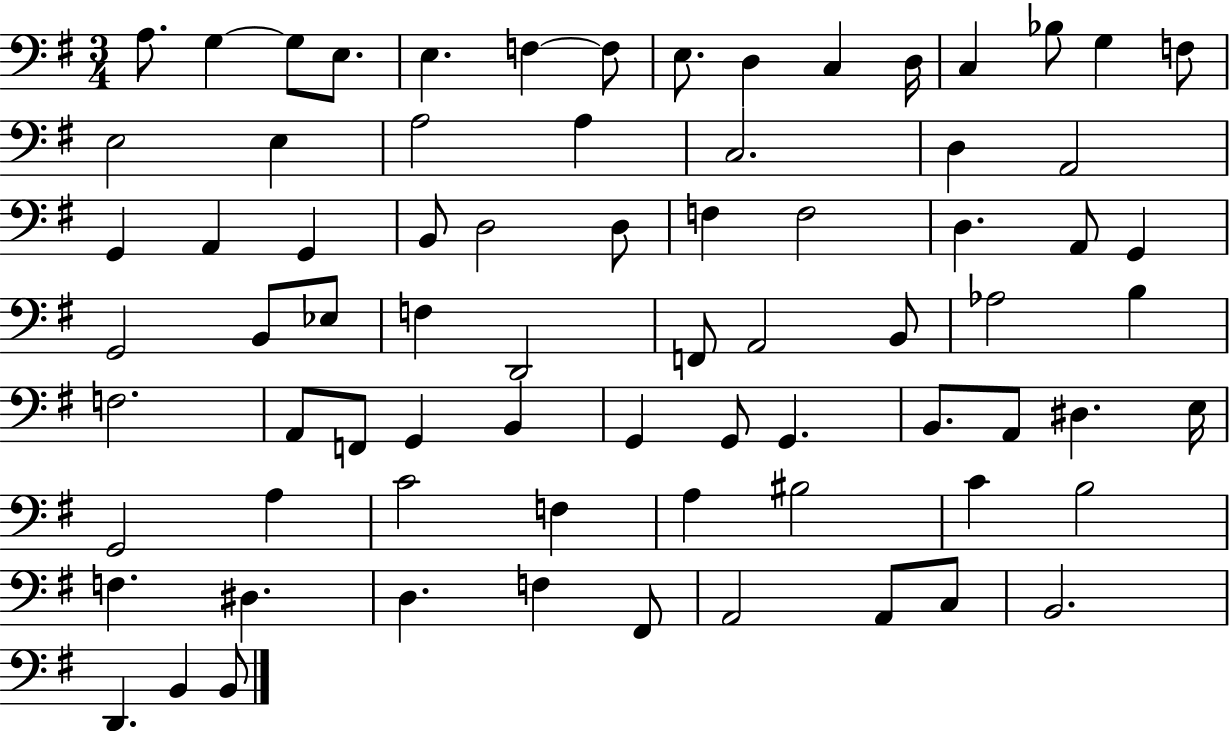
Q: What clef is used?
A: bass